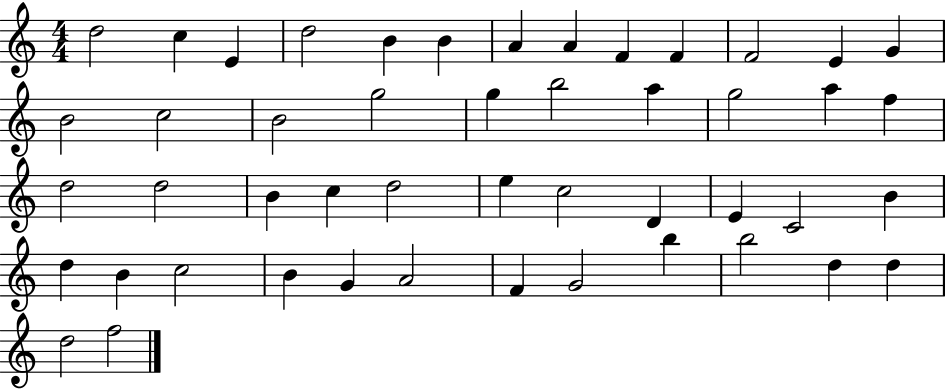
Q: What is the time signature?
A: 4/4